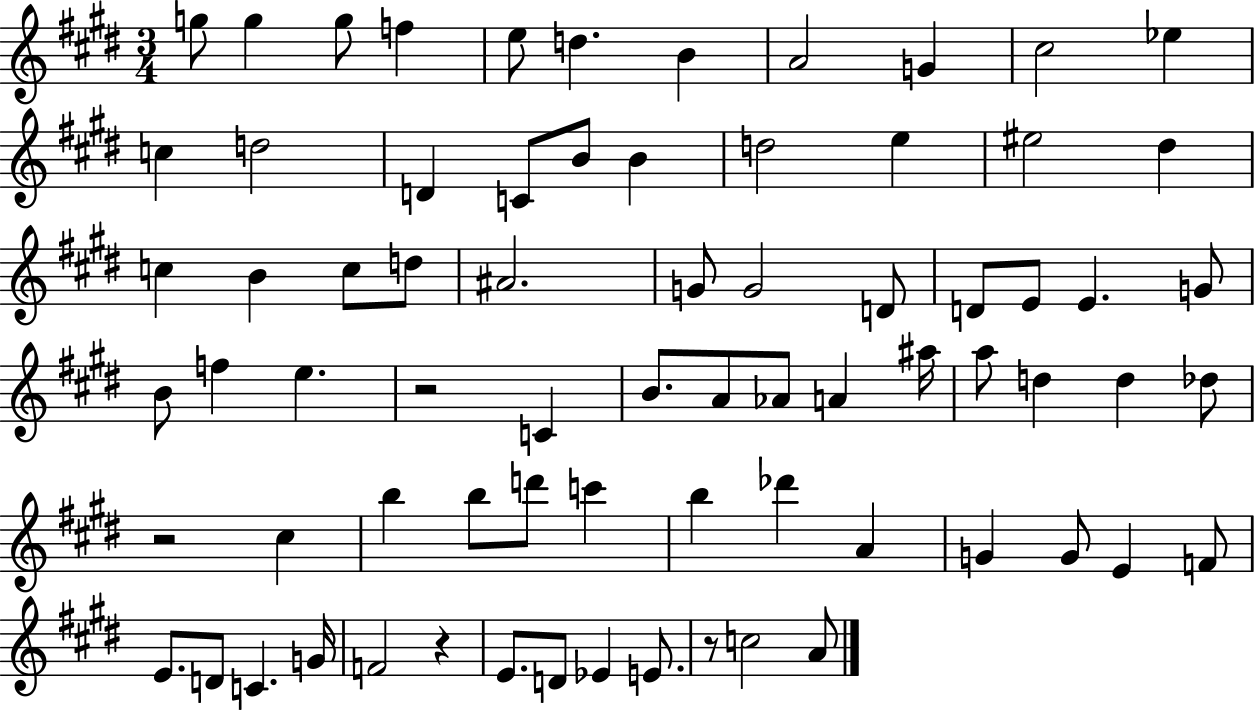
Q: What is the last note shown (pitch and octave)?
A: A4